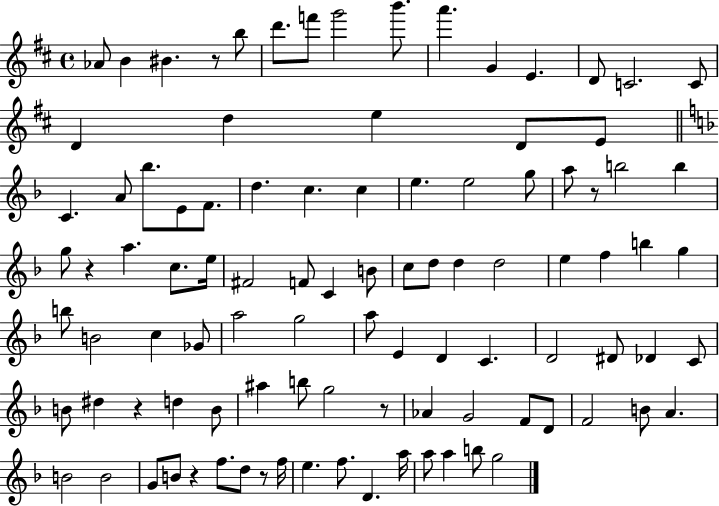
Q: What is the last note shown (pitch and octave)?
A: G5